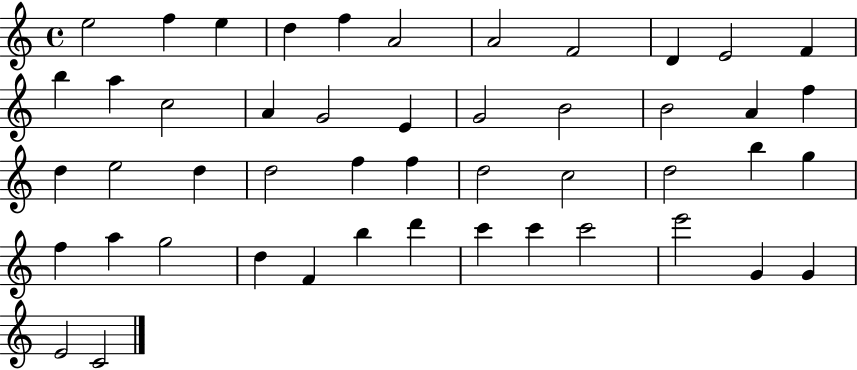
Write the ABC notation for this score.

X:1
T:
M:C
L:1/8
K:C
e4 f2 e2 | d2 f2 A4 | A4 F4 | D2 E4 F2 |
b2 a2 c4 | A2 G4 E2 | G4 B4 | B4 A2 f2 |
d2 e4 d2 | d4 f2 f2 | d4 c4 | d4 b2 g2 |
f2 a2 g4 | d2 F2 b2 d'2 | c'2 c'2 c'4 | e'4 G2 G2 |
E4 C4 |]